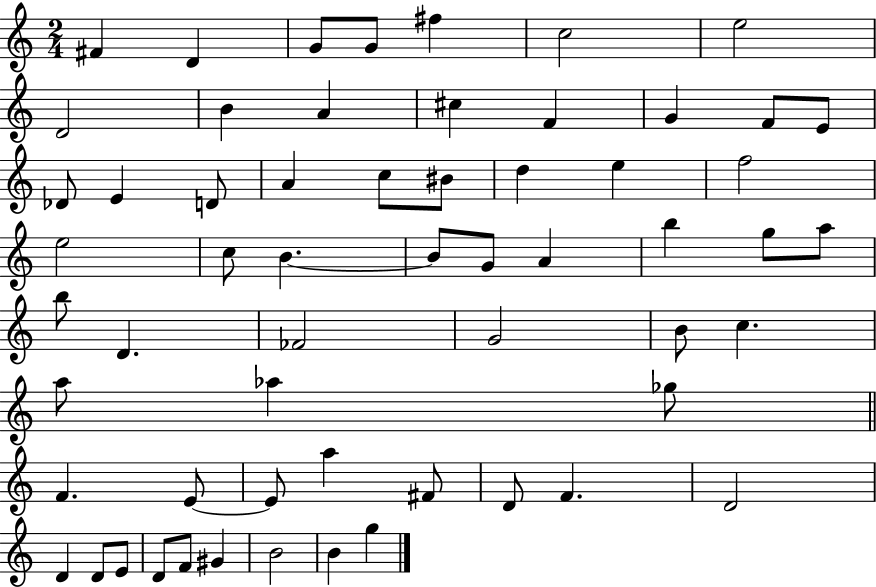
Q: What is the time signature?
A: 2/4